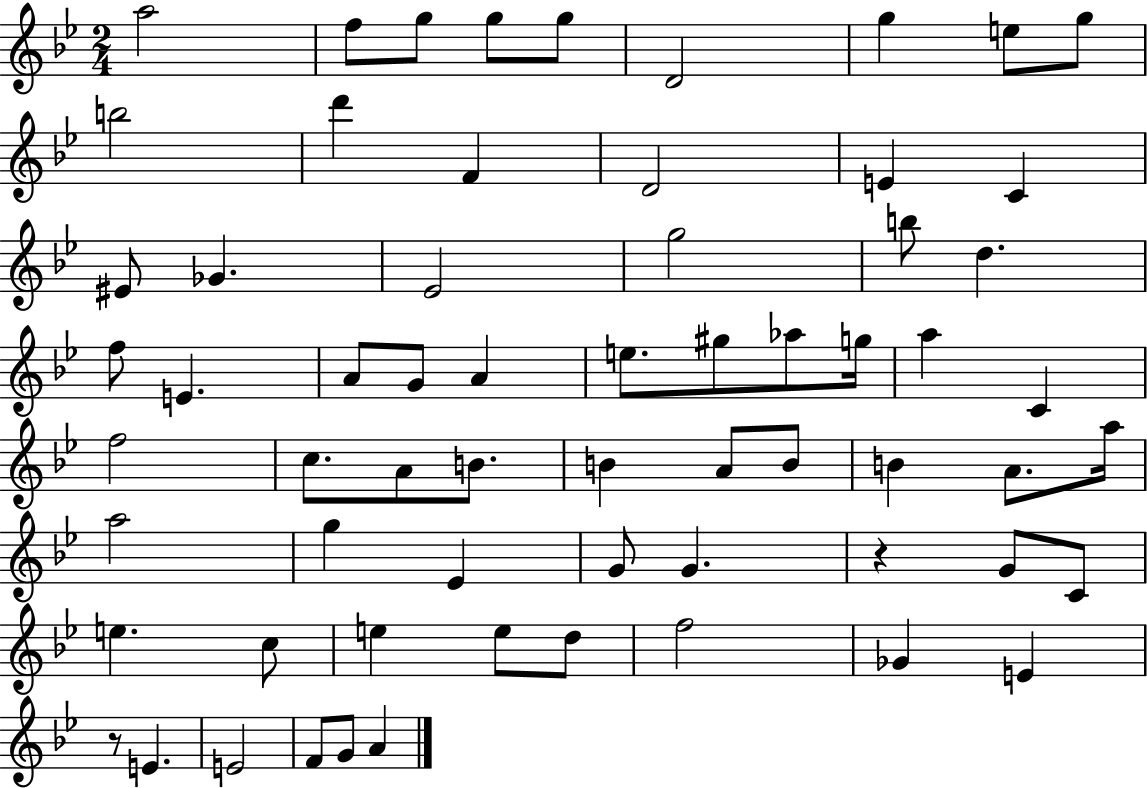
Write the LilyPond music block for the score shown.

{
  \clef treble
  \numericTimeSignature
  \time 2/4
  \key bes \major
  a''2 | f''8 g''8 g''8 g''8 | d'2 | g''4 e''8 g''8 | \break b''2 | d'''4 f'4 | d'2 | e'4 c'4 | \break eis'8 ges'4. | ees'2 | g''2 | b''8 d''4. | \break f''8 e'4. | a'8 g'8 a'4 | e''8. gis''8 aes''8 g''16 | a''4 c'4 | \break f''2 | c''8. a'8 b'8. | b'4 a'8 b'8 | b'4 a'8. a''16 | \break a''2 | g''4 ees'4 | g'8 g'4. | r4 g'8 c'8 | \break e''4. c''8 | e''4 e''8 d''8 | f''2 | ges'4 e'4 | \break r8 e'4. | e'2 | f'8 g'8 a'4 | \bar "|."
}